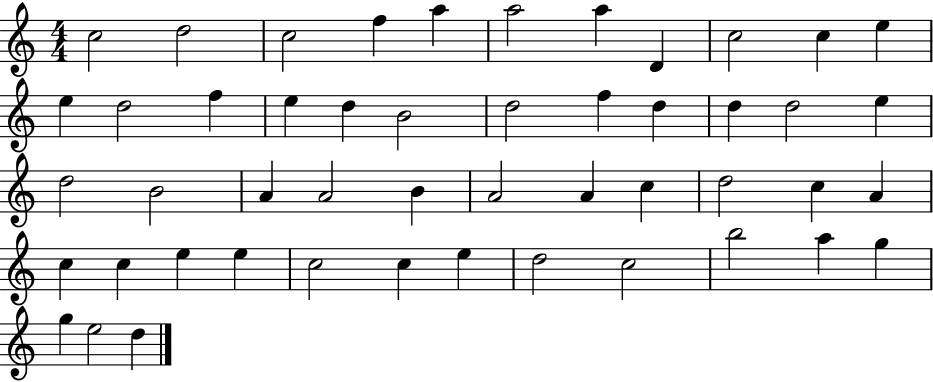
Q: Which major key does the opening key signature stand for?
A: C major